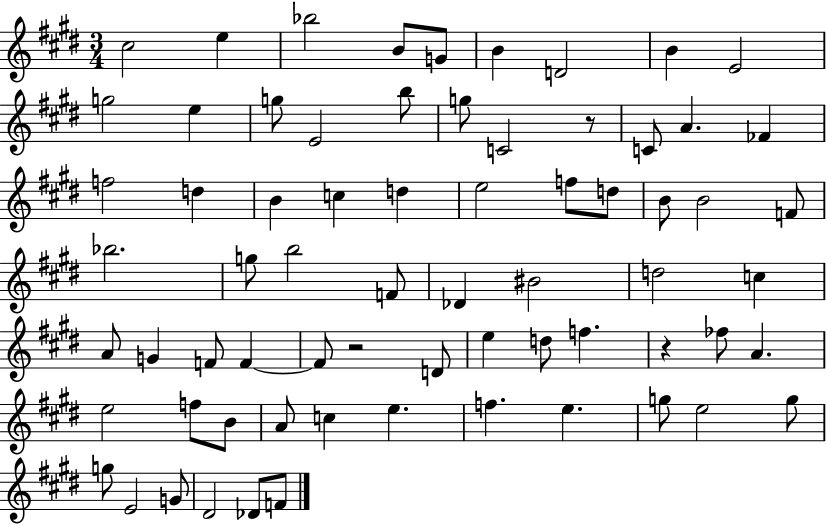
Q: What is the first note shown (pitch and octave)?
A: C#5